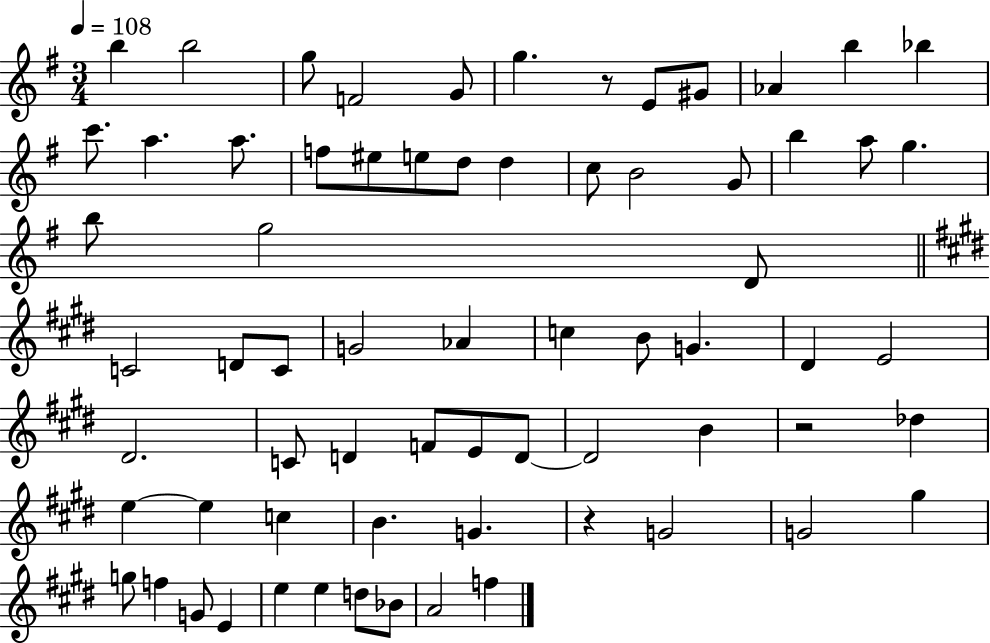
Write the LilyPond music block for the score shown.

{
  \clef treble
  \numericTimeSignature
  \time 3/4
  \key g \major
  \tempo 4 = 108
  b''4 b''2 | g''8 f'2 g'8 | g''4. r8 e'8 gis'8 | aes'4 b''4 bes''4 | \break c'''8. a''4. a''8. | f''8 eis''8 e''8 d''8 d''4 | c''8 b'2 g'8 | b''4 a''8 g''4. | \break b''8 g''2 d'8 | \bar "||" \break \key e \major c'2 d'8 c'8 | g'2 aes'4 | c''4 b'8 g'4. | dis'4 e'2 | \break dis'2. | c'8 d'4 f'8 e'8 d'8~ | d'2 b'4 | r2 des''4 | \break e''4~ e''4 c''4 | b'4. g'4. | r4 g'2 | g'2 gis''4 | \break g''8 f''4 g'8 e'4 | e''4 e''4 d''8 bes'8 | a'2 f''4 | \bar "|."
}